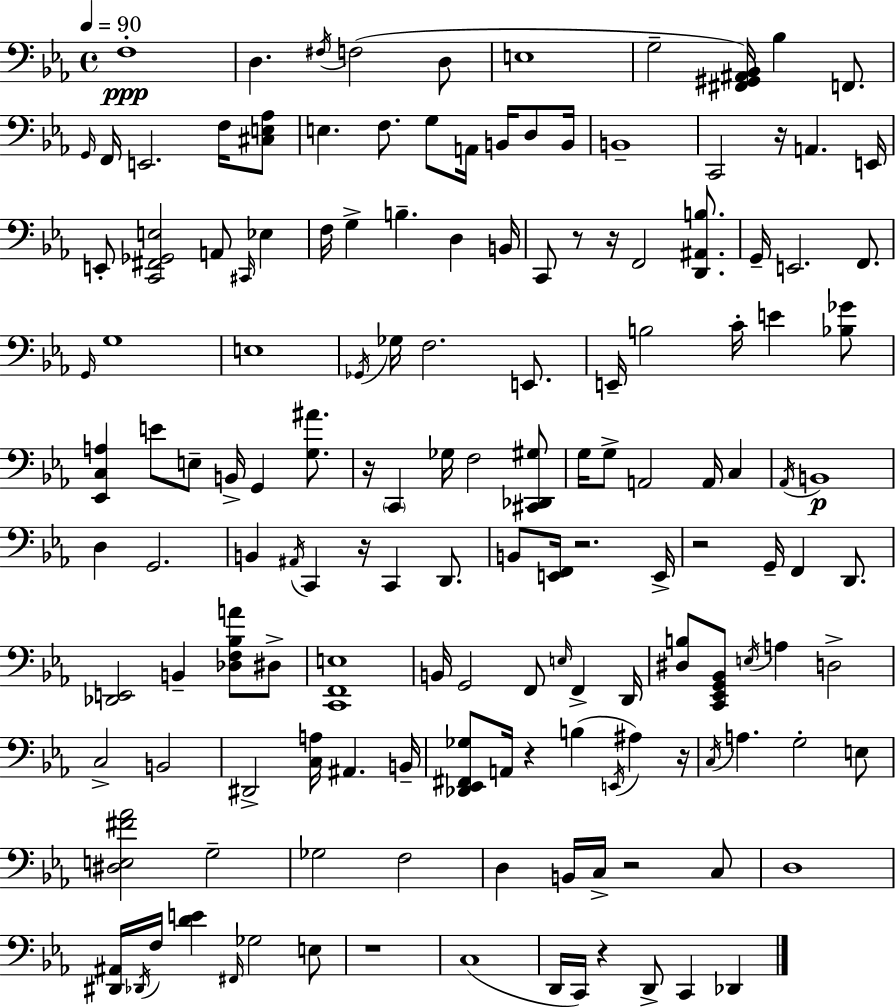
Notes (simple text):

F3/w D3/q. {F#3/s} F3/h D3/e E3/w G3/h [F#2,G#2,A#2,Bb2]/s Bb3/q F2/e. {G2/s} F2/s E2/h. F3/s [C#3,E3,Ab3]/e E3/q. F3/e. G3/e A2/s B2/s D3/e B2/s B2/w C2/h R/s A2/q. E2/s E2/e [C2,F#2,Gb2,E3]/h A2/e {C#2/s} Eb3/q F3/s G3/q B3/q. D3/q B2/s C2/e R/e R/s F2/h [D2,A#2,B3]/e. G2/s E2/h. F2/e. {G2/s} G3/w E3/w {Gb2/s} Gb3/s F3/h. E2/e. E2/s B3/h C4/s E4/q [Bb3,Gb4]/e [Eb2,C3,A3]/q E4/e E3/e B2/s G2/q [G3,A#4]/e. R/s C2/q Gb3/s F3/h [C#2,Db2,G#3]/e G3/s G3/e A2/h A2/s C3/q {Ab2/s} B2/w D3/q G2/h. B2/q {A#2/s} C2/q R/s C2/q D2/e. B2/e [E2,F2]/s R/h. E2/s R/h G2/s F2/q D2/e. [Db2,E2]/h B2/q [Db3,F3,Bb3,A4]/e D#3/e [C2,F2,E3]/w B2/s G2/h F2/e {E3/s} F2/q D2/s [D#3,B3]/e [C2,Eb2,G2,Bb2]/e {E3/s} A3/q D3/h C3/h B2/h D#2/h [C3,A3]/s A#2/q. B2/s [Db2,Eb2,F#2,Gb3]/e A2/s R/q B3/q {E2/s} A#3/q R/s {C3/s} A3/q. G3/h E3/e [D#3,E3,F#4,Ab4]/h G3/h Gb3/h F3/h D3/q B2/s C3/s R/h C3/e D3/w [D#2,A#2]/s {Db2/s} F3/s [D4,E4]/q {F#2/s} Gb3/h E3/e R/w C3/w D2/s C2/s R/q D2/e C2/q Db2/q